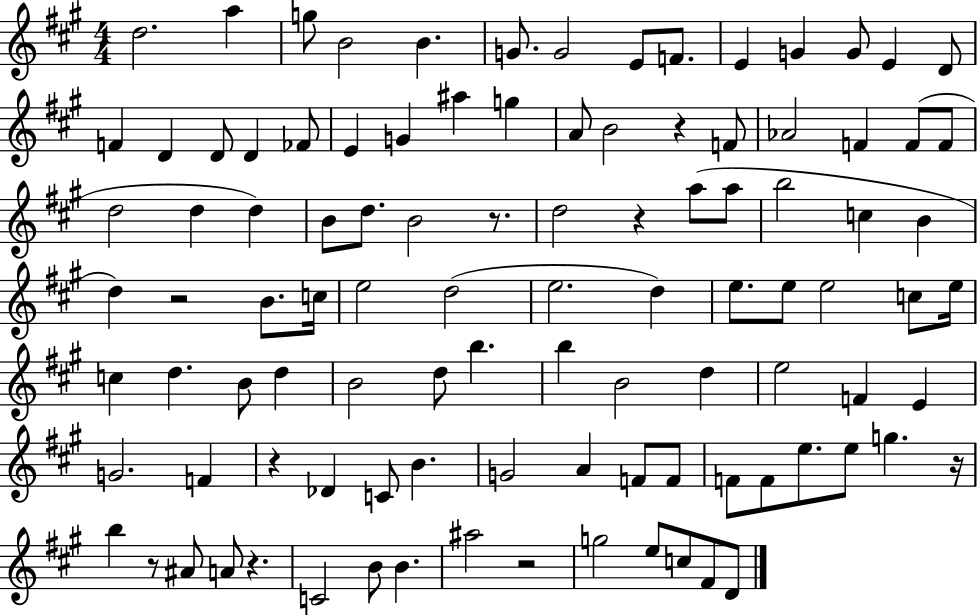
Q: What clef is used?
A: treble